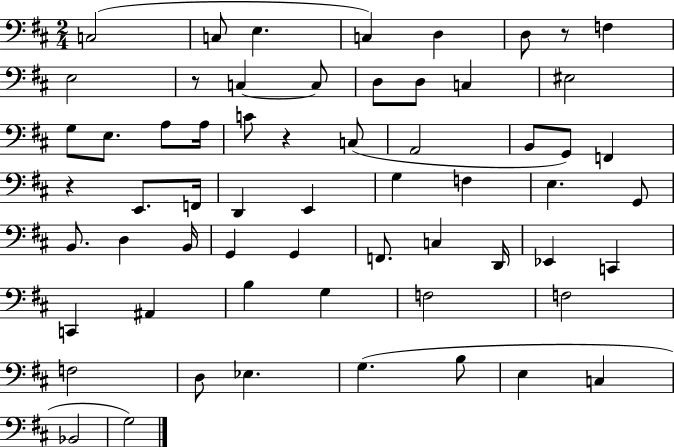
X:1
T:
M:2/4
L:1/8
K:D clef=bass
(=C,4 | =C, E,3 | =C,2) D,2 | D, z =F,2 |
E,4 | z =C,2- =C, | D, D, =C,2 | ^E,4 |
G, E,3/2 A, A,/2 | =C z2 (=C, | A,,4 | B,, G,,) =F,,2 |
z2 E,,3/2 =F,,/2 | D,,2 E,,2 | G,2 =F,2 | E,3 G,, |
B,,3/2 D,2 B,,/2 | G,,2 G,,2 | =F,,3/2 =C,2 D,,/2 | _E,,2 =C,,2 |
=C,,2 ^A,,2 | B,2 G,2 | =F,4 | =F,4 |
=F,4 | D, _E,3 | (G,3 B, | E,2 =C,2 |
_B,,4 | G,4) |]